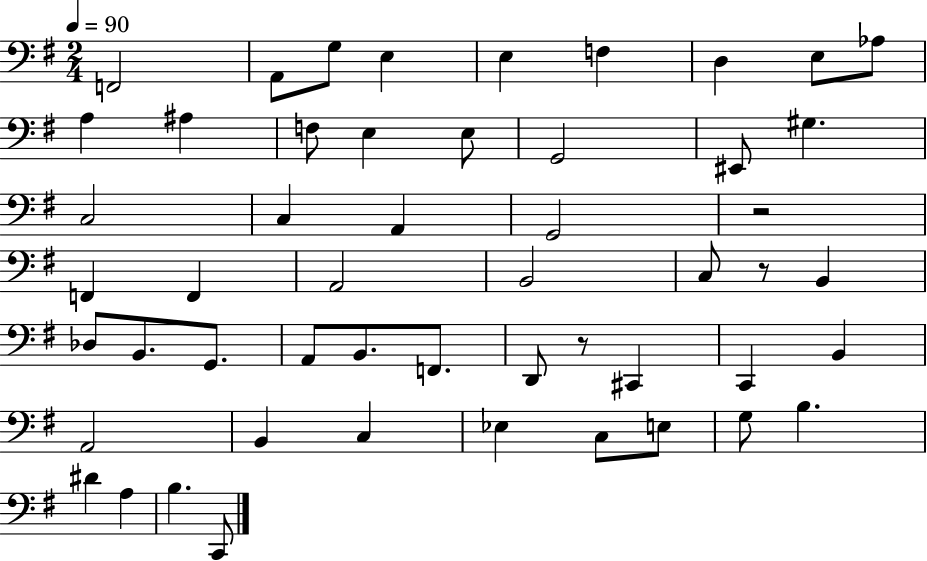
F2/h A2/e G3/e E3/q E3/q F3/q D3/q E3/e Ab3/e A3/q A#3/q F3/e E3/q E3/e G2/h E#2/e G#3/q. C3/h C3/q A2/q G2/h R/h F2/q F2/q A2/h B2/h C3/e R/e B2/q Db3/e B2/e. G2/e. A2/e B2/e. F2/e. D2/e R/e C#2/q C2/q B2/q A2/h B2/q C3/q Eb3/q C3/e E3/e G3/e B3/q. D#4/q A3/q B3/q. C2/e